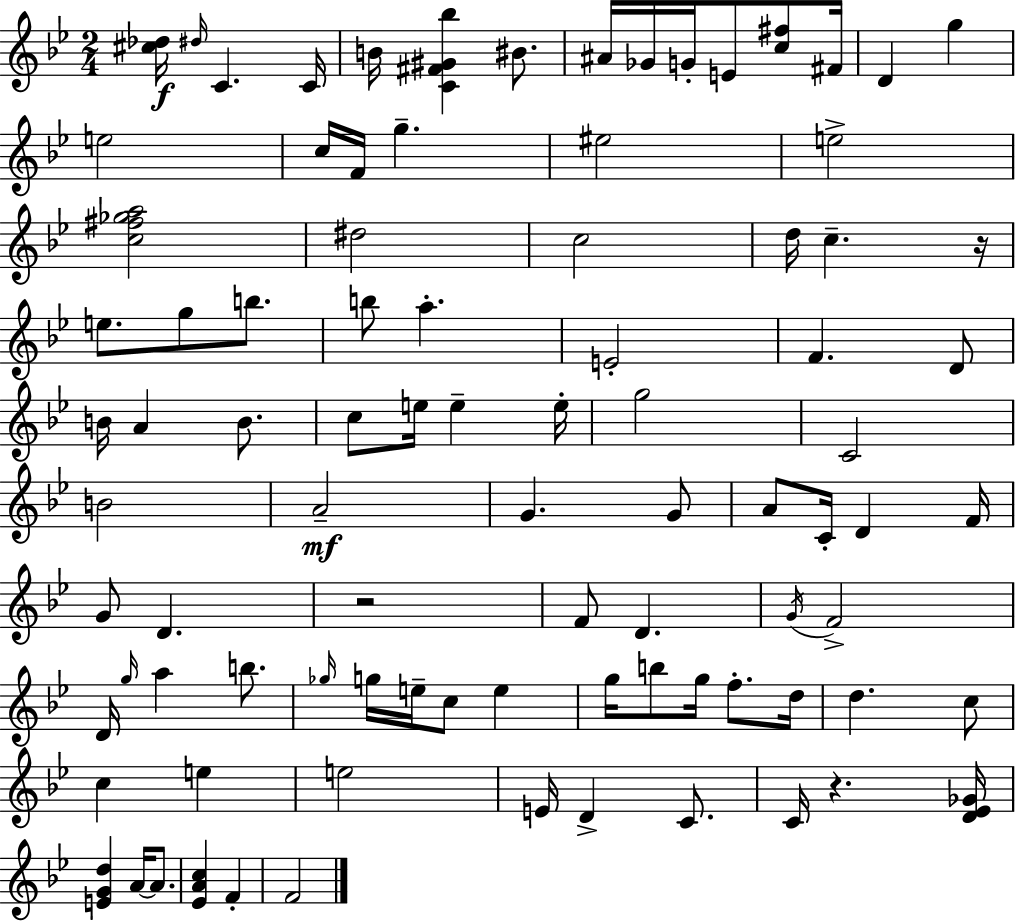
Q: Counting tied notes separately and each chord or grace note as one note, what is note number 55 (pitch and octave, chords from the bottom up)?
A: D4